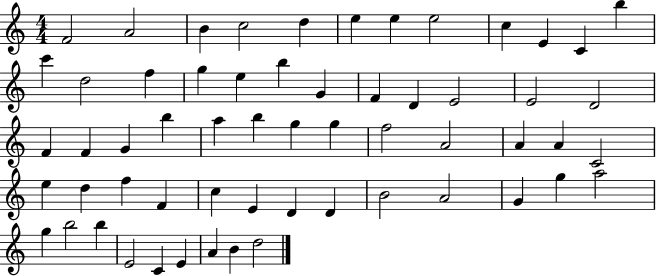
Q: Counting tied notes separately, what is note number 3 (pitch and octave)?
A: B4